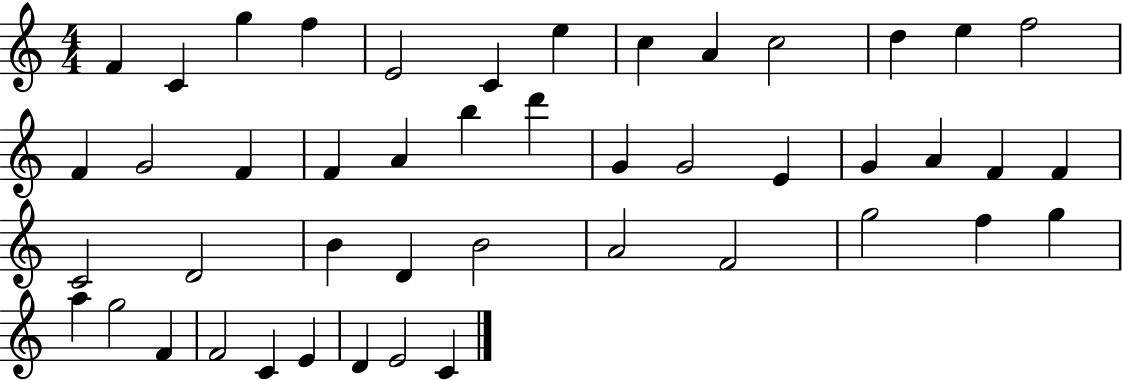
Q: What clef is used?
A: treble